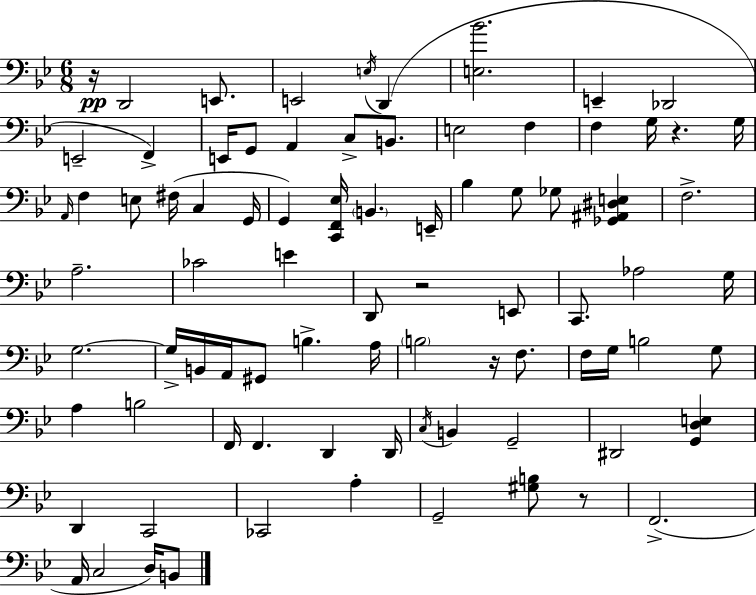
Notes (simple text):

R/s D2/h E2/e. E2/h {E3/s} D2/q [E3,Bb4]/h. E2/q Db2/h E2/h F2/q E2/s G2/e A2/q C3/e B2/e. E3/h F3/q F3/q G3/s R/q. G3/s {A2/s} F3/q E3/e F#3/s C3/q G2/s G2/q [C2,F2,Eb3]/s B2/q. E2/s Bb3/q G3/e Gb3/e [Gb2,A#2,D#3,E3]/q F3/h. A3/h. Cb4/h E4/q D2/e R/h E2/e C2/e. Ab3/h G3/s G3/h. G3/s B2/s A2/s G#2/e B3/q. A3/s B3/h R/s F3/e. F3/s G3/s B3/h G3/e A3/q B3/h F2/s F2/q. D2/q D2/s {C3/s} B2/q G2/h D#2/h [G2,D3,E3]/q D2/q C2/h Cb2/h A3/q G2/h [G#3,B3]/e R/e F2/h. A2/s C3/h D3/s B2/e